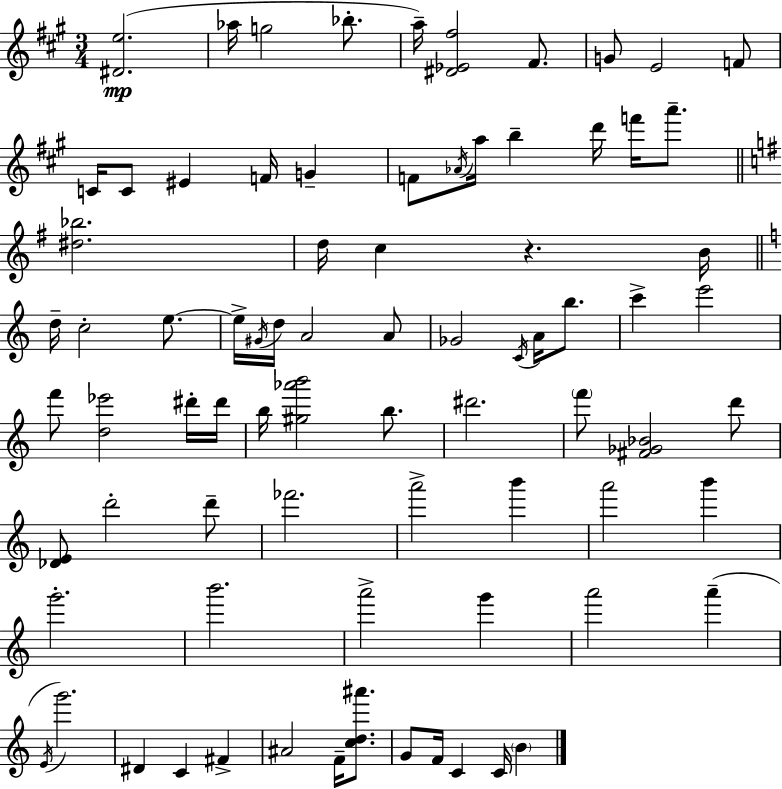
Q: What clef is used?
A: treble